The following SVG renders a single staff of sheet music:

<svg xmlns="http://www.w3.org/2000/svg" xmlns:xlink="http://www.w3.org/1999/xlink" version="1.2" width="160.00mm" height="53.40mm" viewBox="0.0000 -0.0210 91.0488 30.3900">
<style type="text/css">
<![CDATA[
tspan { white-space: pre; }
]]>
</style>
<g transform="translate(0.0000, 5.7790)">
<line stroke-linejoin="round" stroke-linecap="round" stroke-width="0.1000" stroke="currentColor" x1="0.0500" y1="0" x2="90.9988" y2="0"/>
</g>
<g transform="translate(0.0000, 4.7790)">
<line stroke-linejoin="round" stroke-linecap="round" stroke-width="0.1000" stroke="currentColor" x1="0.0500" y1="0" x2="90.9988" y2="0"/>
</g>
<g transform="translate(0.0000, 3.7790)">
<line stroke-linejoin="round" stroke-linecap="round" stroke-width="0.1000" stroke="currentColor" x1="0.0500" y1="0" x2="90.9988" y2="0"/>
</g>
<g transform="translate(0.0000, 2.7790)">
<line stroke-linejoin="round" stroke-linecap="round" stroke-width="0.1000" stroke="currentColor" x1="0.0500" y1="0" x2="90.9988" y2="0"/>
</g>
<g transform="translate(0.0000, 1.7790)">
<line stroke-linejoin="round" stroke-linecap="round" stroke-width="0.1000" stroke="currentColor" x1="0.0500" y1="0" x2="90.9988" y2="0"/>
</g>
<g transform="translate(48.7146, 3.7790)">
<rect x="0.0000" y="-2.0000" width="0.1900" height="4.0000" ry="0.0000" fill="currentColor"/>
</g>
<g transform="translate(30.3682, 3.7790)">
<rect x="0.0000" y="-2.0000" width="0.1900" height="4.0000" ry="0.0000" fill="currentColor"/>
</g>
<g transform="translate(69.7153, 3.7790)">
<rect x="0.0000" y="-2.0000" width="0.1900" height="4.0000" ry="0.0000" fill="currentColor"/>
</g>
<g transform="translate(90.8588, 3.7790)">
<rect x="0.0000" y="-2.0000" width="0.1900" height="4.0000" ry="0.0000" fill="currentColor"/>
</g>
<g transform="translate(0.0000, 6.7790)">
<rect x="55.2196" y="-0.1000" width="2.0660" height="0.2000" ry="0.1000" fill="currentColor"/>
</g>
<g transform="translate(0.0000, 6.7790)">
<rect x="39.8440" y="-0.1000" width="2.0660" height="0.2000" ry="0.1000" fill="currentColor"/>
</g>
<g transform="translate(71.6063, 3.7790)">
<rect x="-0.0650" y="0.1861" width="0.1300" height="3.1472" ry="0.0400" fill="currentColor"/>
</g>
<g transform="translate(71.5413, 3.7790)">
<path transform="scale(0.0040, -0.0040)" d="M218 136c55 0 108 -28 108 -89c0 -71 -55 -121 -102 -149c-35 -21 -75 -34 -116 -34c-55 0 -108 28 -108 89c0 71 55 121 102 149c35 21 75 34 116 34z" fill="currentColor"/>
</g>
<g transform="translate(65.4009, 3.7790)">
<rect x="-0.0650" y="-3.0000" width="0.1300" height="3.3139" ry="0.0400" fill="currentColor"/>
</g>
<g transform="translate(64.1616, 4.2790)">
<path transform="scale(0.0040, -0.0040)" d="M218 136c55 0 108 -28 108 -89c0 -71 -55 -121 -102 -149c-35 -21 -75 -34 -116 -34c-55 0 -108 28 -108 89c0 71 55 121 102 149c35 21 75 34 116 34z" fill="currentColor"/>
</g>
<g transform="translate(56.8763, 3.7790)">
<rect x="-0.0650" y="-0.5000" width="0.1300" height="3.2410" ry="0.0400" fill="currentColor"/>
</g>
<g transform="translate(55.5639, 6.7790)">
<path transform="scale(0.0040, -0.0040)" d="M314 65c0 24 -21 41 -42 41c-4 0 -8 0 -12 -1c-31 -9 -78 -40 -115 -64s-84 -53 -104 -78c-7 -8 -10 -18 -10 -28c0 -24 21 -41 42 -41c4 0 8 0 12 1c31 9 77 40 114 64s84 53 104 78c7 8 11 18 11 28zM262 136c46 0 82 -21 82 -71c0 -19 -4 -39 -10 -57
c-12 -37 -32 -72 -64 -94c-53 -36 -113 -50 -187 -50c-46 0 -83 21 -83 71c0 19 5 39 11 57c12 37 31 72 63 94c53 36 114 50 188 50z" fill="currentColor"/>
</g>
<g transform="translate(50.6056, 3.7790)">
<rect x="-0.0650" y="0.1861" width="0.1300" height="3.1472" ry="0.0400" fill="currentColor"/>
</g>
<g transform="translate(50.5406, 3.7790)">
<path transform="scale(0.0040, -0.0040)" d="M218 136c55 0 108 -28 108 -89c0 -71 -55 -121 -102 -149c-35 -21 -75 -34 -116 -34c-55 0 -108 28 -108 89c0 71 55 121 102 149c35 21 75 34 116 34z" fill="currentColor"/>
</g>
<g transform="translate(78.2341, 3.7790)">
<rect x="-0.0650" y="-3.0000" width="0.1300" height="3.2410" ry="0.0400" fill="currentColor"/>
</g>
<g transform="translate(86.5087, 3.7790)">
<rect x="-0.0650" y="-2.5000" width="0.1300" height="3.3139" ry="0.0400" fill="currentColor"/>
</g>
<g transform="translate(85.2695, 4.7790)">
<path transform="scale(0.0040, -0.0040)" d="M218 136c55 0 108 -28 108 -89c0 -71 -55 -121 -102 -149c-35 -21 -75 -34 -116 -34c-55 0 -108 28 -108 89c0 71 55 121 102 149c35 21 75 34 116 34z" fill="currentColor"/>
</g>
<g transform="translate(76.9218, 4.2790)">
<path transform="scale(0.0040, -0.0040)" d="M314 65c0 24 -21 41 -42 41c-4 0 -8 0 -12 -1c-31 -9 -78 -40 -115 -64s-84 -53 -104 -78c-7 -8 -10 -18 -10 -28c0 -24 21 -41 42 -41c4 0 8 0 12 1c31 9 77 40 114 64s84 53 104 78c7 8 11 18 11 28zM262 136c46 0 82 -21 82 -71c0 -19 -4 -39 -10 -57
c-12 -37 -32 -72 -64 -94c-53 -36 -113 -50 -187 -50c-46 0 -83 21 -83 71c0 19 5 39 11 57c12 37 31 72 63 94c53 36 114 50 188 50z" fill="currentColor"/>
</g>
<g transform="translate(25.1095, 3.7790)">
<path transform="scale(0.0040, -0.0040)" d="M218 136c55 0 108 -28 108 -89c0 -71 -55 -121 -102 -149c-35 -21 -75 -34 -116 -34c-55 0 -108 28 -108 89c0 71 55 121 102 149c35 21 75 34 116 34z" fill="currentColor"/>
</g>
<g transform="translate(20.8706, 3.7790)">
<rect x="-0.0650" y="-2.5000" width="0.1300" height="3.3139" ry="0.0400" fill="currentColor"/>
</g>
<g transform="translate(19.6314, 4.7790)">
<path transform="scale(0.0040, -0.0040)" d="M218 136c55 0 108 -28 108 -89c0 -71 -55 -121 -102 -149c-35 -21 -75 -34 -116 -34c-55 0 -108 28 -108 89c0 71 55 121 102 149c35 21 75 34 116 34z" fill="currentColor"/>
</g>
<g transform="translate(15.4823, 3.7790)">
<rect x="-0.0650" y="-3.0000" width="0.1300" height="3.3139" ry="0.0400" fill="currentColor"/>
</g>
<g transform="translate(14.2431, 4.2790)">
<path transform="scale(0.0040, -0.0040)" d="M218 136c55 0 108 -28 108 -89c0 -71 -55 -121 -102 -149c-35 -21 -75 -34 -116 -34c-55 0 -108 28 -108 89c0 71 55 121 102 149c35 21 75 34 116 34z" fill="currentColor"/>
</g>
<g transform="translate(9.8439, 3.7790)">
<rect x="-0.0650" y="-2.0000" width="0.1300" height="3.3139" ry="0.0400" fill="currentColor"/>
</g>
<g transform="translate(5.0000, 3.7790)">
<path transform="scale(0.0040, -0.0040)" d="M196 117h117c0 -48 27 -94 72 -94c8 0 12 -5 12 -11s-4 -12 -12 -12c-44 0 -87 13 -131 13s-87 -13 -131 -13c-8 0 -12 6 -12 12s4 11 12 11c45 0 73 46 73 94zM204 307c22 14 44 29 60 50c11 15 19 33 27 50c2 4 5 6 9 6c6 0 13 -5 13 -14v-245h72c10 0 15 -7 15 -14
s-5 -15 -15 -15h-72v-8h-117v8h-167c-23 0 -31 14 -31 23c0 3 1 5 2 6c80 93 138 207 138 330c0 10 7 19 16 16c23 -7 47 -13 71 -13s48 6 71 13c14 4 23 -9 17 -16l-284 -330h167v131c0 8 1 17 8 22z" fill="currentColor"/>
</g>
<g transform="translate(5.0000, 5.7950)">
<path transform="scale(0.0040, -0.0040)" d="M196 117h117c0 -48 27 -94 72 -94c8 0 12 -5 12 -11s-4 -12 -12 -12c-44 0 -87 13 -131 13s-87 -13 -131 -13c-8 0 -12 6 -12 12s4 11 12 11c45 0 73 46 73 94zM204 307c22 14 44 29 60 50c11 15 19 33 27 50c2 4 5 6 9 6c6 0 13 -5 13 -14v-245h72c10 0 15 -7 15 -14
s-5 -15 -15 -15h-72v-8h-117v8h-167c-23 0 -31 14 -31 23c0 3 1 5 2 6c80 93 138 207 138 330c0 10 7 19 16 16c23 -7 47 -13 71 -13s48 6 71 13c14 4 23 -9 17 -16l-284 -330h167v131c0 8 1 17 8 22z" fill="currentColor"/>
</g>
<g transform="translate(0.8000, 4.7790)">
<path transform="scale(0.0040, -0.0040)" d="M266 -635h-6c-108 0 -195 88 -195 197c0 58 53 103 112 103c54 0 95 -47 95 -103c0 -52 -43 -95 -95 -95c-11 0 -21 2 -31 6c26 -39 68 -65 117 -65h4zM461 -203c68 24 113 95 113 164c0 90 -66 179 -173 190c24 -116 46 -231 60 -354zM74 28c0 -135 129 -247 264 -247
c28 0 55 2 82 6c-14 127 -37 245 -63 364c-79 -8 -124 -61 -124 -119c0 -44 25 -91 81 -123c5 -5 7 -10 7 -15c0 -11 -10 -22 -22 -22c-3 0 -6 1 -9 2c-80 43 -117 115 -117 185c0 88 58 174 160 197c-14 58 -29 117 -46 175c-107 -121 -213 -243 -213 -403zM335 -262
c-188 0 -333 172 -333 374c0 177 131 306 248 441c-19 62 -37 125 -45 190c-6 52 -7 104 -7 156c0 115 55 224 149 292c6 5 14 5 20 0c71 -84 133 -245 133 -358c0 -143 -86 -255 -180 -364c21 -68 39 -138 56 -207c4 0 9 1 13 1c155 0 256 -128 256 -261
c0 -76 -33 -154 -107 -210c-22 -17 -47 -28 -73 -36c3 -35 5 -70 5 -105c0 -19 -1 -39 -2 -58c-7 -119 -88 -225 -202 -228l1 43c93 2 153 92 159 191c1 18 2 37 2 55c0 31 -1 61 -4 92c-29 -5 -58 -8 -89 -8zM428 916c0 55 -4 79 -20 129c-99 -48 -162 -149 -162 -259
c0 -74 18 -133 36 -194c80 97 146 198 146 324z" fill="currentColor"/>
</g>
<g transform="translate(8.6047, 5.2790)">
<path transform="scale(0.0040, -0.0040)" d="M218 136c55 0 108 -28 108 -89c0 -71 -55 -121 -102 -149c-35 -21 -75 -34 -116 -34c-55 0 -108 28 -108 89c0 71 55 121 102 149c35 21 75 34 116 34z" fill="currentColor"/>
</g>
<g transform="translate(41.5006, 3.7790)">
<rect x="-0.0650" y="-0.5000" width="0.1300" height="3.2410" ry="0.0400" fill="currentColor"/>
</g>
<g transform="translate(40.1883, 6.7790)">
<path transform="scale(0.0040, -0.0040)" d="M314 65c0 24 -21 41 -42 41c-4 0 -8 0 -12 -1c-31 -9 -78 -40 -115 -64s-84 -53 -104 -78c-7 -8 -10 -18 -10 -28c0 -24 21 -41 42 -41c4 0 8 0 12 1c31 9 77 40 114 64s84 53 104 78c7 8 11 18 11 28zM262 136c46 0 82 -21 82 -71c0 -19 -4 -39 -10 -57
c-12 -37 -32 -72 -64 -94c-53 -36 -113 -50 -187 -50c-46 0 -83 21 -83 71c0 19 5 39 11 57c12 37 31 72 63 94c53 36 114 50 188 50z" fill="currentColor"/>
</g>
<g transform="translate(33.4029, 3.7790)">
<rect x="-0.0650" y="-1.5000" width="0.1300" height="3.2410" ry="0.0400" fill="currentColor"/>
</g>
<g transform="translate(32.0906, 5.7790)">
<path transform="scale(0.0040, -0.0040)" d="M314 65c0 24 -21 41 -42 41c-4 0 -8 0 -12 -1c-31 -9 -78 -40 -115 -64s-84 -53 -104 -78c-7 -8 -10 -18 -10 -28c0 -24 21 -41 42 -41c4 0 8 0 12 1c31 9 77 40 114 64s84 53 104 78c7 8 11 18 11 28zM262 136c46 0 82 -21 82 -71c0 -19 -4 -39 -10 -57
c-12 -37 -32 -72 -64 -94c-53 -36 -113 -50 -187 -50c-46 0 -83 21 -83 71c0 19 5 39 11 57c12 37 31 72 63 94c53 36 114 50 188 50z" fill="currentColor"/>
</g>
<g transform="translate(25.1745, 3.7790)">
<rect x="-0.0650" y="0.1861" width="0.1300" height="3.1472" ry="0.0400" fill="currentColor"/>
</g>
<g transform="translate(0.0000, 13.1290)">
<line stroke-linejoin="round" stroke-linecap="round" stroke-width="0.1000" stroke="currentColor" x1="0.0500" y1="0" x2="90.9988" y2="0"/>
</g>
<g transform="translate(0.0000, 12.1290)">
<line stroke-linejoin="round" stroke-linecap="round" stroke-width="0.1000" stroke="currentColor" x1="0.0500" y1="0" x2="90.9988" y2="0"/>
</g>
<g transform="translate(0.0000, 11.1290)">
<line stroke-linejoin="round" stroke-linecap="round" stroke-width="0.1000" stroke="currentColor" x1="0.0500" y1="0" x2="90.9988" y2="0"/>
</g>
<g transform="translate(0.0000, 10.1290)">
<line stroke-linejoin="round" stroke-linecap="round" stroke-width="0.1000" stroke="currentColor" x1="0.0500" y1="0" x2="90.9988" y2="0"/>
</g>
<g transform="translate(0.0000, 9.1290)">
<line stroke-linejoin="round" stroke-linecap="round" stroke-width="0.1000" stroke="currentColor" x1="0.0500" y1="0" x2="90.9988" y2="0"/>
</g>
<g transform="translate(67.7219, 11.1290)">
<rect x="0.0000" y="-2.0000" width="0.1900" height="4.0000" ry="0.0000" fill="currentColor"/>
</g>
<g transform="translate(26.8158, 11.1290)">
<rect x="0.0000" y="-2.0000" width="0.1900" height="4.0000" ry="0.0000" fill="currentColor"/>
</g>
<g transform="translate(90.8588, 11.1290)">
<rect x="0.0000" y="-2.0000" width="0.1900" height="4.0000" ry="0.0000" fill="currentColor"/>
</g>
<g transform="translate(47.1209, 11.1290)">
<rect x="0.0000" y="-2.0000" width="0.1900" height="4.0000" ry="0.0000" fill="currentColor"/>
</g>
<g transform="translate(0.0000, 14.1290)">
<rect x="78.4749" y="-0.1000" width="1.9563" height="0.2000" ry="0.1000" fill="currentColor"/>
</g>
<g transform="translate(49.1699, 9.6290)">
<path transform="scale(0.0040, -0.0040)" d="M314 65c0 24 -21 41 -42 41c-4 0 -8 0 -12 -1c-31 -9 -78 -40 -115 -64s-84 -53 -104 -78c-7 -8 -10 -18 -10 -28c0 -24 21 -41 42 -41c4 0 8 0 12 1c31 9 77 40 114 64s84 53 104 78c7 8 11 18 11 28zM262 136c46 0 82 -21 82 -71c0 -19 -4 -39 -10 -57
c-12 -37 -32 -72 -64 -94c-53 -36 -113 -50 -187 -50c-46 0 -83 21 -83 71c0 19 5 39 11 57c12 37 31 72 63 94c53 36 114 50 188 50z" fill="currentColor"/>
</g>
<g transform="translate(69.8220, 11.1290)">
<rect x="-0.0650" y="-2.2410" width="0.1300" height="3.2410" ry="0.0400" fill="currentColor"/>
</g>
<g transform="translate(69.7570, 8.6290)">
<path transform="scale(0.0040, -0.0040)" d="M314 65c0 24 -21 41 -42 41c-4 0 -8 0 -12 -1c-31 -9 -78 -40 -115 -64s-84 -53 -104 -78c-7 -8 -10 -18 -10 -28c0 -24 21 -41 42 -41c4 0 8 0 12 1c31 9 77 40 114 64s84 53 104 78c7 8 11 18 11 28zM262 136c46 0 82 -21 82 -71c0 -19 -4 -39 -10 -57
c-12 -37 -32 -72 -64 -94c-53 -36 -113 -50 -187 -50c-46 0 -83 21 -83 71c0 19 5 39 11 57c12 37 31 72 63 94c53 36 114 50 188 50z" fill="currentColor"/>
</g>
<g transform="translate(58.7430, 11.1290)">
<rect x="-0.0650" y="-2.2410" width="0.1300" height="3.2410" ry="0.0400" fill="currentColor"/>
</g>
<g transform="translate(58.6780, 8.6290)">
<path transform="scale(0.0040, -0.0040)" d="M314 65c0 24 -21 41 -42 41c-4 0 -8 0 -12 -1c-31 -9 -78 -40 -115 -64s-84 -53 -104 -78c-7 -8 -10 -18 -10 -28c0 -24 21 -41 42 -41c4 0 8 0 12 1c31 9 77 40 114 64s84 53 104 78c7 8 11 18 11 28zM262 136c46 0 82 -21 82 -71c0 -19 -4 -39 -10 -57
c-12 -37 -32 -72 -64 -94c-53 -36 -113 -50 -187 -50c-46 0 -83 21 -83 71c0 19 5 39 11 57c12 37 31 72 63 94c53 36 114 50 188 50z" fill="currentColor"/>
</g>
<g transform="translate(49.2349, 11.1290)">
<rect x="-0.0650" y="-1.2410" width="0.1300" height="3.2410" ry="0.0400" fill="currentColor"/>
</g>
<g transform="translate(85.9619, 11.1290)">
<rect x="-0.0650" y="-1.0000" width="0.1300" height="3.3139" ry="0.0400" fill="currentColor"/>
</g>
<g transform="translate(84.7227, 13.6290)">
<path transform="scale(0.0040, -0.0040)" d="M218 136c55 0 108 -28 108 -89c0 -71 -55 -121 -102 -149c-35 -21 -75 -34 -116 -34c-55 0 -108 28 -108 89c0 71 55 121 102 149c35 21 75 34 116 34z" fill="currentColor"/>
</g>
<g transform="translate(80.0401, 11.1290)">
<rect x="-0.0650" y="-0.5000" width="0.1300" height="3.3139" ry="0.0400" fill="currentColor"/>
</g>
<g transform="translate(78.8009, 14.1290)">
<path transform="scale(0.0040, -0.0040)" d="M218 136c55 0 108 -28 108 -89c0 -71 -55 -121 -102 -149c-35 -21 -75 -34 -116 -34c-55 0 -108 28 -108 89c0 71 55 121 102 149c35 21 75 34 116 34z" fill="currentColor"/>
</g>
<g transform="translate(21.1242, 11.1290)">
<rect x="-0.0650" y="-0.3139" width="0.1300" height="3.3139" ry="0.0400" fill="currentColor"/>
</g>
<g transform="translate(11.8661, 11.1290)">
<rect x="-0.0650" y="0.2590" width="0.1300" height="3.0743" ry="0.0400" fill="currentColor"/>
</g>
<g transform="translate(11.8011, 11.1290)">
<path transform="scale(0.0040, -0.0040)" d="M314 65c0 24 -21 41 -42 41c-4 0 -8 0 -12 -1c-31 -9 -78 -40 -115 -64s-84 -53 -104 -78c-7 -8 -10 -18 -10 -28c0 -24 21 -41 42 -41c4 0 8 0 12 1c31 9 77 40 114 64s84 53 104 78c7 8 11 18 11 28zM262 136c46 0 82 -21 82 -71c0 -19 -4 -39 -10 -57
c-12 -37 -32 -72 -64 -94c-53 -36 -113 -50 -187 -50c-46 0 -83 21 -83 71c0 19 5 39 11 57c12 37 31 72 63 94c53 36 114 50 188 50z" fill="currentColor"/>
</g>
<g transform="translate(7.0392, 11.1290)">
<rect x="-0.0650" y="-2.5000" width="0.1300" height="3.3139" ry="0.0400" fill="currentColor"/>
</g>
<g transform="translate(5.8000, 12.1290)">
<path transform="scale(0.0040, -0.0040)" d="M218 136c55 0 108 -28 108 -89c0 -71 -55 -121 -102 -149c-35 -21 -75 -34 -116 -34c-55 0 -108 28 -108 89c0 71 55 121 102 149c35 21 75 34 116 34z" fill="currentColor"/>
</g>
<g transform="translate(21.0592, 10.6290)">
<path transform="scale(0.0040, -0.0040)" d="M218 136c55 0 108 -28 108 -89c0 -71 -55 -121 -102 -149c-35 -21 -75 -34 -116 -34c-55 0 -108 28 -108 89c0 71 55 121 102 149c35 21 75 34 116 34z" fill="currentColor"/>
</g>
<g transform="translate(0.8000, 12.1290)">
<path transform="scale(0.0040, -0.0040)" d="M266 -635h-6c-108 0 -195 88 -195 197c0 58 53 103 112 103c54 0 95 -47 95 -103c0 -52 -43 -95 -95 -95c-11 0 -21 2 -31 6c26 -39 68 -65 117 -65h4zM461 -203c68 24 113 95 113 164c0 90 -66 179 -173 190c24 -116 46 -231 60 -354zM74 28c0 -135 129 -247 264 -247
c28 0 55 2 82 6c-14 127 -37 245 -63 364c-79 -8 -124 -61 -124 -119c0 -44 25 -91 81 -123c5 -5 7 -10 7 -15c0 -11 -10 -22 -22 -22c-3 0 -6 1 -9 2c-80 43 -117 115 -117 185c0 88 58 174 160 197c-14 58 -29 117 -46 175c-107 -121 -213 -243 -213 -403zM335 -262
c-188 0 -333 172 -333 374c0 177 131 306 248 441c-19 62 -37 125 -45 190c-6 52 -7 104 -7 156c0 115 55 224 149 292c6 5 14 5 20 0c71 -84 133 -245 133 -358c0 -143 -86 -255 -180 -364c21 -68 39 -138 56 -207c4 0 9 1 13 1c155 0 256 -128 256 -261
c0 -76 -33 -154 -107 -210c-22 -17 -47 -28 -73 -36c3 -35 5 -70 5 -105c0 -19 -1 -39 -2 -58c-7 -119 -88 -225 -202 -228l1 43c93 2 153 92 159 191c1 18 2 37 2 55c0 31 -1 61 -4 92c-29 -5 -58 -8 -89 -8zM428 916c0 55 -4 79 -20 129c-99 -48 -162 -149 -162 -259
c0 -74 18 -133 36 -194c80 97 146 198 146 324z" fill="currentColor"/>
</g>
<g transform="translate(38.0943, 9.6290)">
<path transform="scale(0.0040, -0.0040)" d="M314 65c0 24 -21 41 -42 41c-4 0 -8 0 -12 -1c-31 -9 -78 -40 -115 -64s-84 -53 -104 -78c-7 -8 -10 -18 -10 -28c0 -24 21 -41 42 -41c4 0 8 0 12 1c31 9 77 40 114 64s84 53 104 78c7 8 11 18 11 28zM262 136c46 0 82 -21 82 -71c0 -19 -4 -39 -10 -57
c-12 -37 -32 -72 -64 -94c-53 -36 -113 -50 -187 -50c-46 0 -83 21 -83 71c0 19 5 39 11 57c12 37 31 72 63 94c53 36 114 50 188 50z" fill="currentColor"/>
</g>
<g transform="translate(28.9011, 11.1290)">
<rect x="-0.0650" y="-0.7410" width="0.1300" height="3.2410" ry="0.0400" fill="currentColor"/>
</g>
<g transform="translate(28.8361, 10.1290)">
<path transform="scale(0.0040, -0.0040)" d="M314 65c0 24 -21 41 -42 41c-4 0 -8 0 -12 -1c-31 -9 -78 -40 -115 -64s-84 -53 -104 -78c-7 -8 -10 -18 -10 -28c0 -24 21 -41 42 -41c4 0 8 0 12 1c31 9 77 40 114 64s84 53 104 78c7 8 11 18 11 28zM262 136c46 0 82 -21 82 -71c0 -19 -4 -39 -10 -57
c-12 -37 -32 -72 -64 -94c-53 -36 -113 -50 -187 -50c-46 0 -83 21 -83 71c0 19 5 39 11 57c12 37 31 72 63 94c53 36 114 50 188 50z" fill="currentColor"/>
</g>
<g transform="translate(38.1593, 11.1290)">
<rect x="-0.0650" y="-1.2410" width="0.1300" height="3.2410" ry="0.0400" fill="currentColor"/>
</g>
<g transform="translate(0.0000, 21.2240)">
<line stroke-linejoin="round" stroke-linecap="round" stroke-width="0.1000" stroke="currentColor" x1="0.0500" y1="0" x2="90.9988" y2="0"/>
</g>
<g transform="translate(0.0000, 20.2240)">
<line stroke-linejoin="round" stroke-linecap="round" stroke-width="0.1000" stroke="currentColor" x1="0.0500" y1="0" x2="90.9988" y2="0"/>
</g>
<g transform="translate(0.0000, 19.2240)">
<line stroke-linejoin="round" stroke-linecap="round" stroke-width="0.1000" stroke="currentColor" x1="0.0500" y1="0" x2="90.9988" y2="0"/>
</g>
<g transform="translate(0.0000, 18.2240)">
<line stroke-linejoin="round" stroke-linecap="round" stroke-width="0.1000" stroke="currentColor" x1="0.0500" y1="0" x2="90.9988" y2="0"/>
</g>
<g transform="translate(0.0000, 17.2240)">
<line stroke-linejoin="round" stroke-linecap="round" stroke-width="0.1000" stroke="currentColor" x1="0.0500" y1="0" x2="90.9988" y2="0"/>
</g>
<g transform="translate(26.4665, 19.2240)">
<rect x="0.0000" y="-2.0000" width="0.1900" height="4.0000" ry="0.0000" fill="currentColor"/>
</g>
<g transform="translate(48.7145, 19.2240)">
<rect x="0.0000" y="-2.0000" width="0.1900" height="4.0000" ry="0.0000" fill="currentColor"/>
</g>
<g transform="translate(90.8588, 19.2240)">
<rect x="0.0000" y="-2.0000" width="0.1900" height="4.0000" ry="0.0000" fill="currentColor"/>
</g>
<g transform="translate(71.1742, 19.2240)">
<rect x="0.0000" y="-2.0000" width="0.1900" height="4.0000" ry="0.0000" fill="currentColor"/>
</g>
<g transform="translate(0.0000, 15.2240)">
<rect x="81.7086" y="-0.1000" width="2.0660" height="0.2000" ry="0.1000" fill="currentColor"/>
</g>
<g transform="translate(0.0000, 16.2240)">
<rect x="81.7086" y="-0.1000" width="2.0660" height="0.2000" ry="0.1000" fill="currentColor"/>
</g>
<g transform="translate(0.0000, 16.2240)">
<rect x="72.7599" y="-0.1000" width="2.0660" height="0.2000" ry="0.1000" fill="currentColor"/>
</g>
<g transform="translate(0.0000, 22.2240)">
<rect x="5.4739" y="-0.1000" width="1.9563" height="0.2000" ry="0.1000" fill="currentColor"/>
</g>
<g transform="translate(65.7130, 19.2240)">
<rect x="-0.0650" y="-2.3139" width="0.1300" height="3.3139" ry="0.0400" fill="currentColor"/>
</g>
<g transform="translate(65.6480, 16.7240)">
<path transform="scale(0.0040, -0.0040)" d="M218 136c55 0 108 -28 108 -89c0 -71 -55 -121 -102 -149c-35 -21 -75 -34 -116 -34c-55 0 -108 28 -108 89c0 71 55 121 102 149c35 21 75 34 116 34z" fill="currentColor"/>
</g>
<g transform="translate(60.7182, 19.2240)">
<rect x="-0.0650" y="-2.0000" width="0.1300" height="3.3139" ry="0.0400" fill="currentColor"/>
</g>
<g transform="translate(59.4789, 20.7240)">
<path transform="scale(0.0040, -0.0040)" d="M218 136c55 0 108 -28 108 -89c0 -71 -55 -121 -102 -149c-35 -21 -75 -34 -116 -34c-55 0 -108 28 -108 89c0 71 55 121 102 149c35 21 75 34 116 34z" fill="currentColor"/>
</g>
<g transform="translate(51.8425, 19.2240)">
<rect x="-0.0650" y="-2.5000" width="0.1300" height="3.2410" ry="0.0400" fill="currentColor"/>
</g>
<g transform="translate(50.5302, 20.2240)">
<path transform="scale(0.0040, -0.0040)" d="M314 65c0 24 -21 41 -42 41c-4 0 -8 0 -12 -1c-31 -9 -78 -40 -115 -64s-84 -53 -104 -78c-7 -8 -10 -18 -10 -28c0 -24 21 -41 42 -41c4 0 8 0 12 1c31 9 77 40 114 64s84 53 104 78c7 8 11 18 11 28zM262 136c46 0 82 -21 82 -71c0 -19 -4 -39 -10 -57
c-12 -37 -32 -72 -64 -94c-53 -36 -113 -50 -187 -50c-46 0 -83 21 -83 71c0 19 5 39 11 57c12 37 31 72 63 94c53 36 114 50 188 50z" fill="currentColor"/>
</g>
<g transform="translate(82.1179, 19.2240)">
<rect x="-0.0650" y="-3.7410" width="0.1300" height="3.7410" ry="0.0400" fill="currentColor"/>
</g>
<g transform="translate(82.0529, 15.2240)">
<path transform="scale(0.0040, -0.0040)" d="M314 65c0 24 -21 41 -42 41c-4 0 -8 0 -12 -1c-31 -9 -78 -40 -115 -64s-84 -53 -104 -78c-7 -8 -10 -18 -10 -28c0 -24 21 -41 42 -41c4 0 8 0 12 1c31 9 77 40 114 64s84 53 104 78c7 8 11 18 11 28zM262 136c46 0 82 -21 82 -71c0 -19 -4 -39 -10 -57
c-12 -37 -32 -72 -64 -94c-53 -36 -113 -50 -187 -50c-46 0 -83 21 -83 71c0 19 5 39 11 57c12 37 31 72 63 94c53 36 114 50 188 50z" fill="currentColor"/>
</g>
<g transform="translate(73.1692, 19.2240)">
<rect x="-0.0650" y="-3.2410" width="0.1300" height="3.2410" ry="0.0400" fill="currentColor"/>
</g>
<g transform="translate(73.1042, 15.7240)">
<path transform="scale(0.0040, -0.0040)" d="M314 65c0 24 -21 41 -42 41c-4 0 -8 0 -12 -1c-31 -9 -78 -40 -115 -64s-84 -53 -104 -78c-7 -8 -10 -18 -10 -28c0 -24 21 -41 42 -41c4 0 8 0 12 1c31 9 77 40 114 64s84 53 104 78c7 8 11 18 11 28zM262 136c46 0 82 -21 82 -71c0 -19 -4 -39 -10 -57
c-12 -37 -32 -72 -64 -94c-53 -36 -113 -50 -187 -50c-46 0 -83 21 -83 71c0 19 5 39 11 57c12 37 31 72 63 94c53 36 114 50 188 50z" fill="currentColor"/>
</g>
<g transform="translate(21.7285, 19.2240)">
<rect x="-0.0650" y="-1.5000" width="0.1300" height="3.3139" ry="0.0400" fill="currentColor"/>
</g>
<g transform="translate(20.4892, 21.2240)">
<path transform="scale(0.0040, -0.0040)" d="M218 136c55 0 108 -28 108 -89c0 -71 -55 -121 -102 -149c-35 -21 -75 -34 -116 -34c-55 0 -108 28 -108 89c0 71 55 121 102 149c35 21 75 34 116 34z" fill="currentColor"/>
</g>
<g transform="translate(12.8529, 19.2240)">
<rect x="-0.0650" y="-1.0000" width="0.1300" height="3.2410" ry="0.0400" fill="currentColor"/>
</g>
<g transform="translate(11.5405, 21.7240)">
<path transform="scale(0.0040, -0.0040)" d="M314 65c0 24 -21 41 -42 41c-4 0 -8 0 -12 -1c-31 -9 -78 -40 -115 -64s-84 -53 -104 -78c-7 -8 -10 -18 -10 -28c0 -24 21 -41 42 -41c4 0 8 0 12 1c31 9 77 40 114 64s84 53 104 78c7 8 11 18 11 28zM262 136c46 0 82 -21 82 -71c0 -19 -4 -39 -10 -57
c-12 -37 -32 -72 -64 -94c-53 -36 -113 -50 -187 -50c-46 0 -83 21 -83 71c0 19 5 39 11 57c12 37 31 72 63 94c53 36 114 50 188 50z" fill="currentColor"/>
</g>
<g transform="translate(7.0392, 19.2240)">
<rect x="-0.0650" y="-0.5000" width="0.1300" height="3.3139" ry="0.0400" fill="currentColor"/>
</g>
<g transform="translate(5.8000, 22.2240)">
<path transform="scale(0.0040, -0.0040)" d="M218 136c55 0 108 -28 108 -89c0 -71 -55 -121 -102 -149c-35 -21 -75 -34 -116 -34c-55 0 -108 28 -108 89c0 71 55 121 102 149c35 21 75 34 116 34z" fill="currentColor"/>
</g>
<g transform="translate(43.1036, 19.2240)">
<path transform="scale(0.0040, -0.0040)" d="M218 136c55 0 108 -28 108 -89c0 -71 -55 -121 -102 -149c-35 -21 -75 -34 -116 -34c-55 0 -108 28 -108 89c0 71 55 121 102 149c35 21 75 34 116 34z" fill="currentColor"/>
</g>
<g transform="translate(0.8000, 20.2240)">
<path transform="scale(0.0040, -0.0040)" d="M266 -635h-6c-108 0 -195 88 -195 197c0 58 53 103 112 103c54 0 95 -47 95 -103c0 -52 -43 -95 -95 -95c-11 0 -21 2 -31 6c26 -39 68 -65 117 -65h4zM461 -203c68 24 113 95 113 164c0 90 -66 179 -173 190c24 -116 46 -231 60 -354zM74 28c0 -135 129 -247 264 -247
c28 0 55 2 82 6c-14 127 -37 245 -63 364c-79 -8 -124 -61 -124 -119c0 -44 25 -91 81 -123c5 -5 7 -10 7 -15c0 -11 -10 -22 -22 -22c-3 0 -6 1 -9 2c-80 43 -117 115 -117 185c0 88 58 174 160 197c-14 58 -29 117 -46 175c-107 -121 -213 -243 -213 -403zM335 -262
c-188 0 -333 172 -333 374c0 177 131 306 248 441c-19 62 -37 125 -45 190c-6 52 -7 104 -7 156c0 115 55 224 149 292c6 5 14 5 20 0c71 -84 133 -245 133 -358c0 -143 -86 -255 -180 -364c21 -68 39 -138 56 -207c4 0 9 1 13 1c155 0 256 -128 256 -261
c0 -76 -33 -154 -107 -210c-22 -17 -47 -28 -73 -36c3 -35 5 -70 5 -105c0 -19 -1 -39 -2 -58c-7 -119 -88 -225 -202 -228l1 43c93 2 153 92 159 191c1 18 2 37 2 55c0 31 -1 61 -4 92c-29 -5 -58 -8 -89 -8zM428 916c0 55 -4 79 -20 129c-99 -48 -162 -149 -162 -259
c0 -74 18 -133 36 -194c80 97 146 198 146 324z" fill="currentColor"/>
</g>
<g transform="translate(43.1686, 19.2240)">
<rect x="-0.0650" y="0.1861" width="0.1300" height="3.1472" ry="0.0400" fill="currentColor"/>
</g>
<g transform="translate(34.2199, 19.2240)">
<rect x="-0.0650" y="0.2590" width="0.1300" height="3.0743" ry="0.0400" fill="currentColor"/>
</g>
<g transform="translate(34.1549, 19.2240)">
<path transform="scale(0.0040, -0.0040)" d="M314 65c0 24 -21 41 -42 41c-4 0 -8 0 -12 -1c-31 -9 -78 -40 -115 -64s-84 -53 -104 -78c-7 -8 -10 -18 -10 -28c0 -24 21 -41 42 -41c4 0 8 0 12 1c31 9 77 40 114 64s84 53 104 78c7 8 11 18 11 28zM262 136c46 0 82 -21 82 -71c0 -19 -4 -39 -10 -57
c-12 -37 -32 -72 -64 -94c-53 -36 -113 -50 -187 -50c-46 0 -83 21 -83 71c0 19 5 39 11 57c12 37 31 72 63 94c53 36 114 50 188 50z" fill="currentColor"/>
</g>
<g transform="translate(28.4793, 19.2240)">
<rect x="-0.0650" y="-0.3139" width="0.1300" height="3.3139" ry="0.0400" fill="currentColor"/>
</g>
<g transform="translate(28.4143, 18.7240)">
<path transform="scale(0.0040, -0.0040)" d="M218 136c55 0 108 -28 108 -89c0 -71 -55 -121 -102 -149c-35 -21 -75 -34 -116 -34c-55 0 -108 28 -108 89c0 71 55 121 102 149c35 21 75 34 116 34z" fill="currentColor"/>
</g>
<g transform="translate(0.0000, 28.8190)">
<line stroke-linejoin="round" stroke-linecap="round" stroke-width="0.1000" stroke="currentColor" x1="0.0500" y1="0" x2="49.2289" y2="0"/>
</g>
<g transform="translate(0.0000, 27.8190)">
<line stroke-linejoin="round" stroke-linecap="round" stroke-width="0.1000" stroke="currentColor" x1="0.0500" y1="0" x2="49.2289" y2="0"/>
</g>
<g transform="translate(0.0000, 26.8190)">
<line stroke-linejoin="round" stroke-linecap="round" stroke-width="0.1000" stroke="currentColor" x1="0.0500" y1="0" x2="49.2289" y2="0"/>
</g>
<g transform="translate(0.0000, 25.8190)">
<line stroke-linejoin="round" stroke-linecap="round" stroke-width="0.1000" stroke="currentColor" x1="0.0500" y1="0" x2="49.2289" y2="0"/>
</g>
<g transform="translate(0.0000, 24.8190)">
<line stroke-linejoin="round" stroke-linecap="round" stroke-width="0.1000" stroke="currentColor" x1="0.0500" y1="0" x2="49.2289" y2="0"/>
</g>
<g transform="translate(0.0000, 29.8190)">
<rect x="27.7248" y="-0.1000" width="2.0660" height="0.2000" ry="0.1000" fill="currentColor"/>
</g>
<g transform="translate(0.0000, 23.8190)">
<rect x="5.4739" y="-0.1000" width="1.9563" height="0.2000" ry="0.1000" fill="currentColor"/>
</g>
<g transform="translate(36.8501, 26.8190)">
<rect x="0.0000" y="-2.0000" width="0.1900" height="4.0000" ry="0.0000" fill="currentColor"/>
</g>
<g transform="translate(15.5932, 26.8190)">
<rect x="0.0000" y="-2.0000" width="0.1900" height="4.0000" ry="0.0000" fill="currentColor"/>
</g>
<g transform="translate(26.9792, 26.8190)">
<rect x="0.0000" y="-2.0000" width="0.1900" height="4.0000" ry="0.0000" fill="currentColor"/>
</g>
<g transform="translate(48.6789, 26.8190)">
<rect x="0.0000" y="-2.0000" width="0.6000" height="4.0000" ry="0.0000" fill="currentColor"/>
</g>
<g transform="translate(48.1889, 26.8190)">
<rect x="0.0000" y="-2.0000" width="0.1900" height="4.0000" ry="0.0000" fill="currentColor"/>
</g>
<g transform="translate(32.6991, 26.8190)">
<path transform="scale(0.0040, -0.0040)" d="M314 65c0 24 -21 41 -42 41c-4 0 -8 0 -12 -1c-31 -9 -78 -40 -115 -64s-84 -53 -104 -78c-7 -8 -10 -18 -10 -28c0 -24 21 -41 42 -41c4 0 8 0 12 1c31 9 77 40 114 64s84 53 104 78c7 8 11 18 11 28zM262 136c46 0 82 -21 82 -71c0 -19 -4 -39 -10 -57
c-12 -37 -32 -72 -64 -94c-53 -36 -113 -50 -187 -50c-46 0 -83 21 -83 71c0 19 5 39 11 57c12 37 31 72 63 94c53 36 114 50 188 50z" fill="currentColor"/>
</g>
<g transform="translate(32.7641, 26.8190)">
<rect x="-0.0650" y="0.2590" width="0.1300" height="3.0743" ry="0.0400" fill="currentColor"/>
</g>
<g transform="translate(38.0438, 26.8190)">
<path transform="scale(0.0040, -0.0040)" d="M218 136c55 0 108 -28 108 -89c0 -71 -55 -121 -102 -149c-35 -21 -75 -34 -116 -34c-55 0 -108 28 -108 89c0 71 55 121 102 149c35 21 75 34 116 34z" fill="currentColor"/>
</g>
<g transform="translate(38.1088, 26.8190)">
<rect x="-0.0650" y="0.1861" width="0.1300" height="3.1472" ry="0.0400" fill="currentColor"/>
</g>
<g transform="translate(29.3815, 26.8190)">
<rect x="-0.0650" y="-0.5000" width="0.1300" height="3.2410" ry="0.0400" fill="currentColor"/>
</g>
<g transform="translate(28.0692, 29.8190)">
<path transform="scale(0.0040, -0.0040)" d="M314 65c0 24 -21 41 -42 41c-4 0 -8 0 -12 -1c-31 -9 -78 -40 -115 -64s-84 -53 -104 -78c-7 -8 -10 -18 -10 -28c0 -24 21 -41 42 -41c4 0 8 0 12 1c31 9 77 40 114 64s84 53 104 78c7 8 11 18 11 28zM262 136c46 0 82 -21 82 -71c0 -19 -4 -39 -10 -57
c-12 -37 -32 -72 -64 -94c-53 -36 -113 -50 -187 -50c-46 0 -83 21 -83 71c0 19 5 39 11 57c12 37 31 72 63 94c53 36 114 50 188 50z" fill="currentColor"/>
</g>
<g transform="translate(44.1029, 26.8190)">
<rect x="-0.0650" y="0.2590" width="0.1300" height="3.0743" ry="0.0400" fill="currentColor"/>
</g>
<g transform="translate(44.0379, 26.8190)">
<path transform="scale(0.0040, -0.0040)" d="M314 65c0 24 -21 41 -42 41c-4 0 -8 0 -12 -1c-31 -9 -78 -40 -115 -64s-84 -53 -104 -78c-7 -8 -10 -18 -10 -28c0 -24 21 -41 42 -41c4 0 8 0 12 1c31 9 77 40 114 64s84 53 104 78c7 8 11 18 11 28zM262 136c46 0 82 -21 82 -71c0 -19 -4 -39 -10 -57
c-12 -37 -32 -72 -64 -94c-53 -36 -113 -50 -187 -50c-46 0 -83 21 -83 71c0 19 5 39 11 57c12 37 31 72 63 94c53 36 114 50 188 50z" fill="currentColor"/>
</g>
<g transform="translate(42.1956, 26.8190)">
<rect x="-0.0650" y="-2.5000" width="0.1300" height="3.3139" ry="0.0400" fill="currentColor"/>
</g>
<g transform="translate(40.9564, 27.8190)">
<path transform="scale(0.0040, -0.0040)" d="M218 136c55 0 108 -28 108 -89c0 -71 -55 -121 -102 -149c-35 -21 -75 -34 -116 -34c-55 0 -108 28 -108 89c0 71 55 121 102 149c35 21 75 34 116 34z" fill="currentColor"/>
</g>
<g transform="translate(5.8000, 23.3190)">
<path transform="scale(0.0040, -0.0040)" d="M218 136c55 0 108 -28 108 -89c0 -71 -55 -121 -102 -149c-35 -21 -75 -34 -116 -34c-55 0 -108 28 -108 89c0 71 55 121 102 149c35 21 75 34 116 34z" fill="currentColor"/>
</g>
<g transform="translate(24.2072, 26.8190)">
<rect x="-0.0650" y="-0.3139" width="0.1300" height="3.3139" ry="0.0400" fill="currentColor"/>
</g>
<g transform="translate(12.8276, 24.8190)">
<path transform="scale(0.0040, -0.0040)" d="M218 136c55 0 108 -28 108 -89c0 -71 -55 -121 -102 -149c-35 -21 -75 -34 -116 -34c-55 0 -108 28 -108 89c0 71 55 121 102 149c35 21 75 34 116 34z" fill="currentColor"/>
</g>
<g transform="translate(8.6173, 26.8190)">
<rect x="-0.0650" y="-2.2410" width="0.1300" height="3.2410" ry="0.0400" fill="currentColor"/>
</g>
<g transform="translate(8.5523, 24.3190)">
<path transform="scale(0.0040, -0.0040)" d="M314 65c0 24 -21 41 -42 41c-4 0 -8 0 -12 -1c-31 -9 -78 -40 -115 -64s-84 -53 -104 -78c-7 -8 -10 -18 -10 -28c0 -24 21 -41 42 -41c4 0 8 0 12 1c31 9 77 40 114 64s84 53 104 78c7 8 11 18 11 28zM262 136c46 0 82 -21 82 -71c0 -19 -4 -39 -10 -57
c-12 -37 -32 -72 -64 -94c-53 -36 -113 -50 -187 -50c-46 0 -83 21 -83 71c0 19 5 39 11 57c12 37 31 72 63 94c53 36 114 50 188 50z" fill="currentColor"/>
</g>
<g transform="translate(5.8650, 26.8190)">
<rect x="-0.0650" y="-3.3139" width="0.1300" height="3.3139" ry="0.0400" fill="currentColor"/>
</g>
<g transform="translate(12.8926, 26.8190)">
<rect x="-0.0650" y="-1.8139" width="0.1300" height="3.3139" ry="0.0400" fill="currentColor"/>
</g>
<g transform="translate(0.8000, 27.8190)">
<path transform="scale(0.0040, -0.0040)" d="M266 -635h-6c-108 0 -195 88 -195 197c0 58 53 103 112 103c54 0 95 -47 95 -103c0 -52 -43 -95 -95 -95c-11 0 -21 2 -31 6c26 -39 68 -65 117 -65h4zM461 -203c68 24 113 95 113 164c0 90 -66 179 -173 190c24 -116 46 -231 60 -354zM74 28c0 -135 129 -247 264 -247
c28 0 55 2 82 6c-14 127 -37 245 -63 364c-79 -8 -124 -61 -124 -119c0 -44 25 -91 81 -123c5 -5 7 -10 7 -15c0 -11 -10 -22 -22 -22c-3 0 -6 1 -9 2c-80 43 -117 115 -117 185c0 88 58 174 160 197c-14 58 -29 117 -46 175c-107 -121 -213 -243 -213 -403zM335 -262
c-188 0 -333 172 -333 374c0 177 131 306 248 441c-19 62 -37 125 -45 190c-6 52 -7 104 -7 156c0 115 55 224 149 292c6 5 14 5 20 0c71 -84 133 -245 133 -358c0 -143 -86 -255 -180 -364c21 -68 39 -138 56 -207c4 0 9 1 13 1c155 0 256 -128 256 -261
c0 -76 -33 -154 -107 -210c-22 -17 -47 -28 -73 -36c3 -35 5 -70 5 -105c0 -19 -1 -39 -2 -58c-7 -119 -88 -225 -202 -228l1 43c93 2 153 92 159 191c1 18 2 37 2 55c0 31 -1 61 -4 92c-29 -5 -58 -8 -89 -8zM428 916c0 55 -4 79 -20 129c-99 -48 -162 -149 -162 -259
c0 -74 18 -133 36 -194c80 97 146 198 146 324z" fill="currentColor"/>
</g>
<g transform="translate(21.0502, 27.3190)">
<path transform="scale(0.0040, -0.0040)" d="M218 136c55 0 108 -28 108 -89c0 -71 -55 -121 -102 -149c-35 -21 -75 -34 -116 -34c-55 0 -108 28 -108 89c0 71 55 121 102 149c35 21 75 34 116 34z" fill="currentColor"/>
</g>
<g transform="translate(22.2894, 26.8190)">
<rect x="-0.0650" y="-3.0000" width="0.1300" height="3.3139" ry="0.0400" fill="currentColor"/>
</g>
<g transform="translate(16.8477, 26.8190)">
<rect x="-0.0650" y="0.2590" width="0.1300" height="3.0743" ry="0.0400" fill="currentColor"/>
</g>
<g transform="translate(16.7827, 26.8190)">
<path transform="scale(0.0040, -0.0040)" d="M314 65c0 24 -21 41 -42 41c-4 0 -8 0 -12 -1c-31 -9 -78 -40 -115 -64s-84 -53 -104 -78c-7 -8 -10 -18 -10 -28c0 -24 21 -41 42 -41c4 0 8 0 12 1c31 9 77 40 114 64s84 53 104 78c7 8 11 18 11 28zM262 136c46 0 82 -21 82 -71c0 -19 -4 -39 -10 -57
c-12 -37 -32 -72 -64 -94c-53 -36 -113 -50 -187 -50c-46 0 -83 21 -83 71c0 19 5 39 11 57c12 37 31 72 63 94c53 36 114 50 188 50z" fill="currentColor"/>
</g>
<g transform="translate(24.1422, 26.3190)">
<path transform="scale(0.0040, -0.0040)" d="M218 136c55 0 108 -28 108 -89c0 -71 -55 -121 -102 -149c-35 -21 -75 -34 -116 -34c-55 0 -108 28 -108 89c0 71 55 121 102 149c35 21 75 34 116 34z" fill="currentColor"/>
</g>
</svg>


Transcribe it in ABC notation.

X:1
T:
M:4/4
L:1/8
K:C
F2 A2 G2 B2 | E4 C4 | B2 C4 A2 | B2 A4 G2 |
G2 B4 c2 | d4 e4 | e4 g4 | g4 C2 D2 |
C2 D4 E2 | c2 B4 B2 | G4 F2 g2 | b4 c'4 |
b2 g4 f2 | B4 A2 c2 | C4 B4 | B2 G2 B4 |]